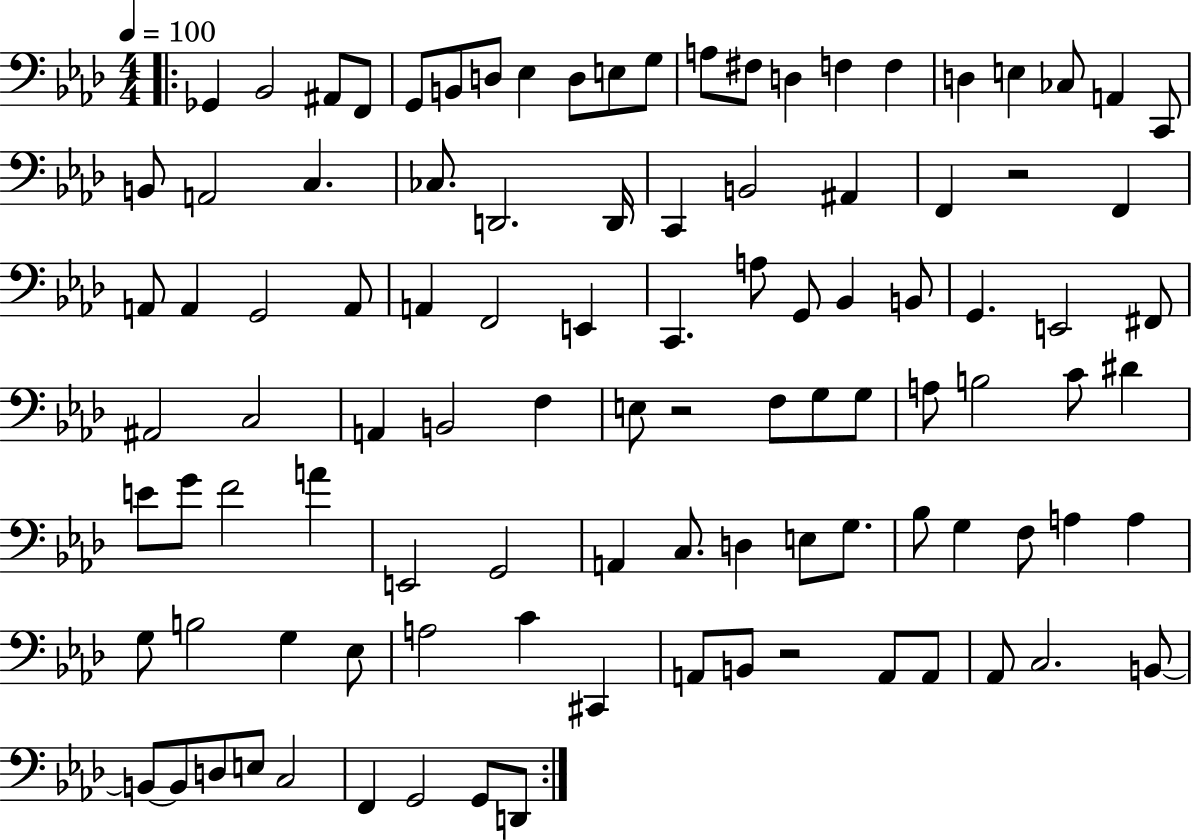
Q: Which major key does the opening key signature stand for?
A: Ab major